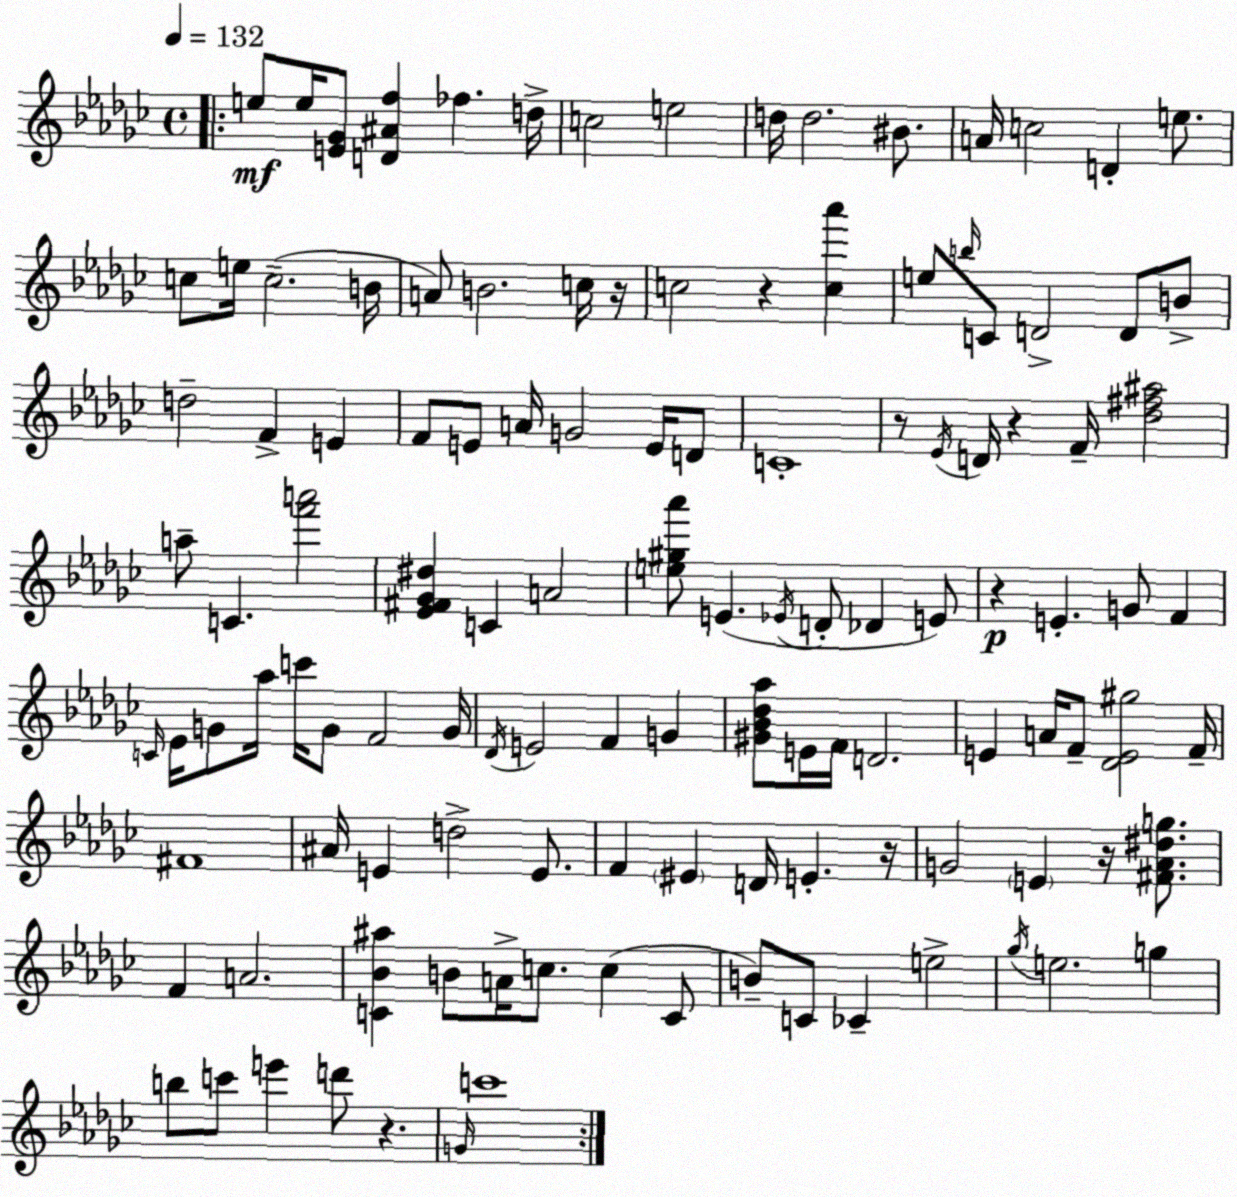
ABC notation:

X:1
T:
M:C
L:1/8
Q:1/4=132
K:Ebm
|: !mf!=e =e/2 [=EG] [=D^Af]2 _f3 !accent!=d/2 | =c4 =e4 | =d/2 =d6 ^B3/2 | =A/2 =c4 .=D2 =e3/2 |
=c =e/2 (!tenuto!=c6 =B/2 | =A) =B6 =c/2 z/2 | =c4 z2 [=ca']2 | =e {=b/2} =C !accent!=D4 =D !accent!=B |
!tenuto!=d4 !accent!F2 =E2 | F =E =A/2 =G4 =E/2 =D | .=C8 | z {/E/2} =D/2 z2 !tenuto!F/2 [_d^f^a]4 |
!tenuto!=a =C3 [f'=a']4 | [E^FG^d]2 =C2 =A4 | [=e^ga'] (=E3 {/_E/2} .=D _D2 =E) | !p!z2 .=E3 =G F2 |
{=C/2} E/2 =G a/2 =c'/2 =G F4 =G/2 | {/D/2} =E4 F2 =G2 | [^GBda] =E/2 F/2 =D6 | =E2 =A/2 !tenuto!F [D=E^g]4 !tenuto!F/2 |
^F8 | ^A/2 =E2 !accent!=d4 =E3/2 | F2 ^E2 =D/2 .=E3 z/2 | =G4 =E2 z/2 [^FA^d=g]3/2 |
F2 =A6 | [=CB^a]2 =B !accent!=A/2 =c3/2 (=c2 =C | !tenuto!=B) =C !tenuto!_C2 !accent!=e4 | {/g/2} =e6 =g2 |
=b =c' =e'2 =d' z3 | {=G/2} =c'8 :|